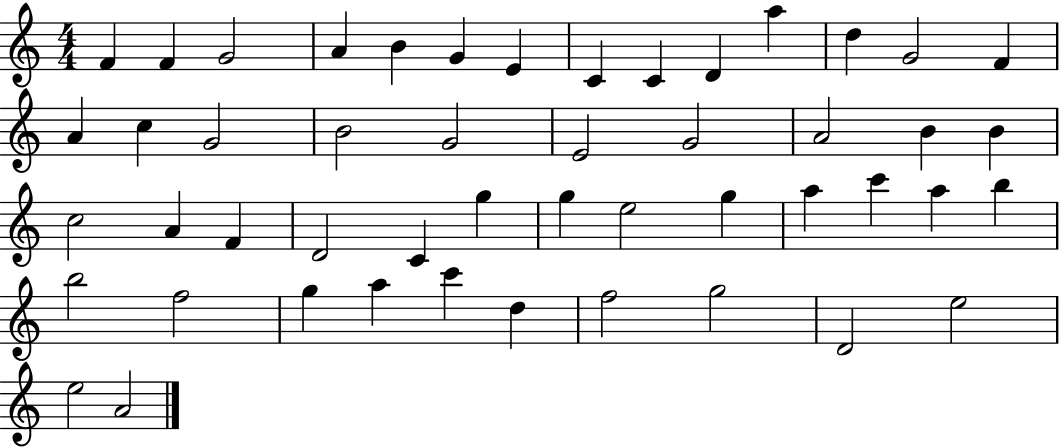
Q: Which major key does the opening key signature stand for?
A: C major